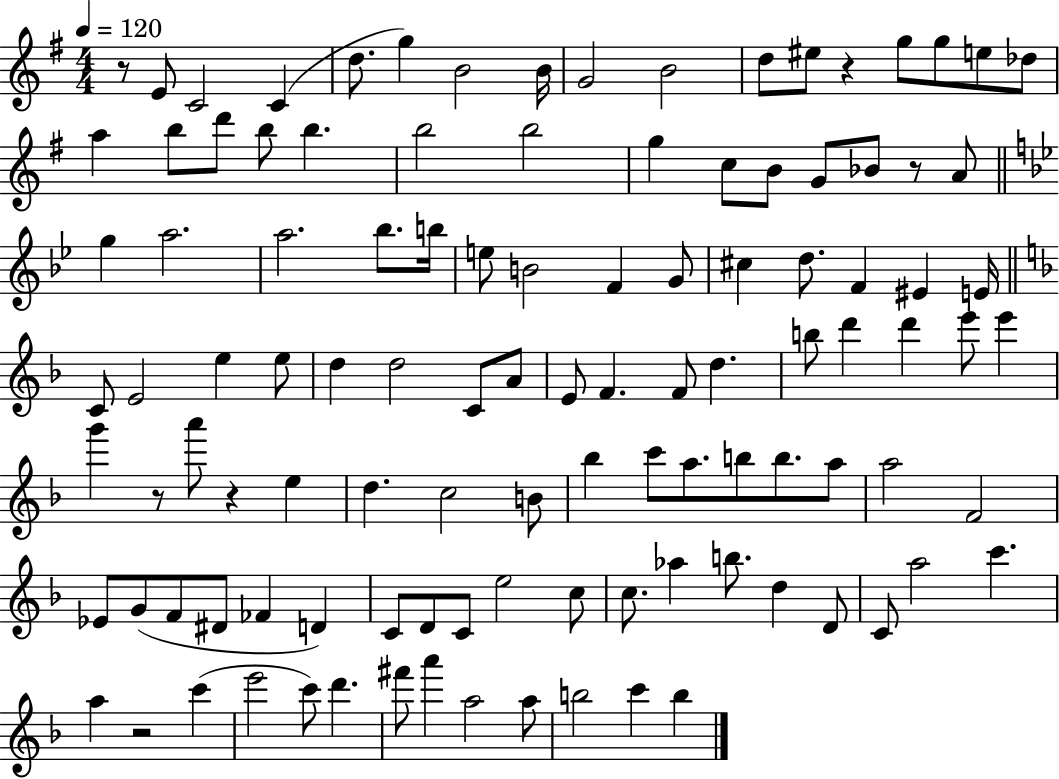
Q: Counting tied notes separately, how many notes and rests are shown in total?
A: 110